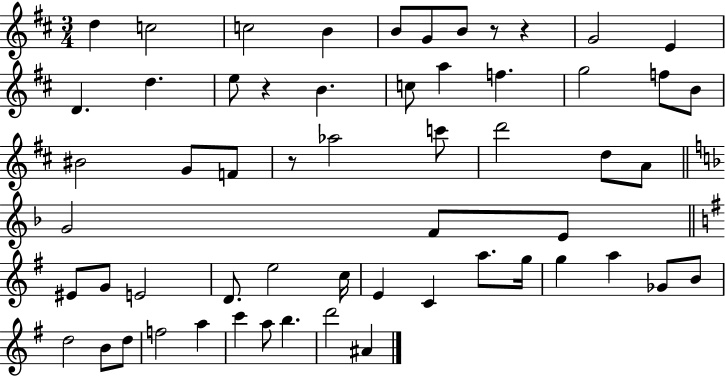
{
  \clef treble
  \numericTimeSignature
  \time 3/4
  \key d \major
  d''4 c''2 | c''2 b'4 | b'8 g'8 b'8 r8 r4 | g'2 e'4 | \break d'4. d''4. | e''8 r4 b'4. | c''8 a''4 f''4. | g''2 f''8 b'8 | \break bis'2 g'8 f'8 | r8 aes''2 c'''8 | d'''2 d''8 a'8 | \bar "||" \break \key f \major g'2 f'8 e'8 | \bar "||" \break \key e \minor eis'8 g'8 e'2 | d'8. e''2 c''16 | e'4 c'4 a''8. g''16 | g''4 a''4 ges'8 b'8 | \break d''2 b'8 d''8 | f''2 a''4 | c'''4 a''8 b''4. | d'''2 ais'4 | \break \bar "|."
}